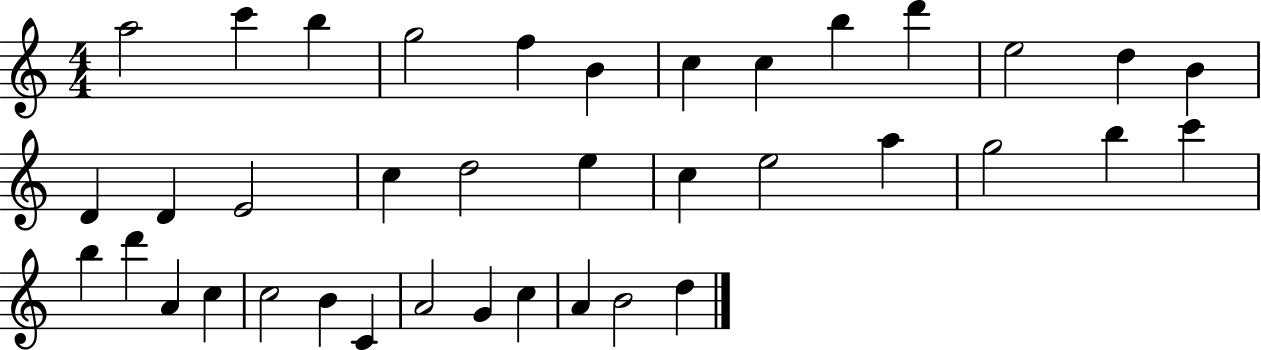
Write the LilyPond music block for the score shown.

{
  \clef treble
  \numericTimeSignature
  \time 4/4
  \key c \major
  a''2 c'''4 b''4 | g''2 f''4 b'4 | c''4 c''4 b''4 d'''4 | e''2 d''4 b'4 | \break d'4 d'4 e'2 | c''4 d''2 e''4 | c''4 e''2 a''4 | g''2 b''4 c'''4 | \break b''4 d'''4 a'4 c''4 | c''2 b'4 c'4 | a'2 g'4 c''4 | a'4 b'2 d''4 | \break \bar "|."
}